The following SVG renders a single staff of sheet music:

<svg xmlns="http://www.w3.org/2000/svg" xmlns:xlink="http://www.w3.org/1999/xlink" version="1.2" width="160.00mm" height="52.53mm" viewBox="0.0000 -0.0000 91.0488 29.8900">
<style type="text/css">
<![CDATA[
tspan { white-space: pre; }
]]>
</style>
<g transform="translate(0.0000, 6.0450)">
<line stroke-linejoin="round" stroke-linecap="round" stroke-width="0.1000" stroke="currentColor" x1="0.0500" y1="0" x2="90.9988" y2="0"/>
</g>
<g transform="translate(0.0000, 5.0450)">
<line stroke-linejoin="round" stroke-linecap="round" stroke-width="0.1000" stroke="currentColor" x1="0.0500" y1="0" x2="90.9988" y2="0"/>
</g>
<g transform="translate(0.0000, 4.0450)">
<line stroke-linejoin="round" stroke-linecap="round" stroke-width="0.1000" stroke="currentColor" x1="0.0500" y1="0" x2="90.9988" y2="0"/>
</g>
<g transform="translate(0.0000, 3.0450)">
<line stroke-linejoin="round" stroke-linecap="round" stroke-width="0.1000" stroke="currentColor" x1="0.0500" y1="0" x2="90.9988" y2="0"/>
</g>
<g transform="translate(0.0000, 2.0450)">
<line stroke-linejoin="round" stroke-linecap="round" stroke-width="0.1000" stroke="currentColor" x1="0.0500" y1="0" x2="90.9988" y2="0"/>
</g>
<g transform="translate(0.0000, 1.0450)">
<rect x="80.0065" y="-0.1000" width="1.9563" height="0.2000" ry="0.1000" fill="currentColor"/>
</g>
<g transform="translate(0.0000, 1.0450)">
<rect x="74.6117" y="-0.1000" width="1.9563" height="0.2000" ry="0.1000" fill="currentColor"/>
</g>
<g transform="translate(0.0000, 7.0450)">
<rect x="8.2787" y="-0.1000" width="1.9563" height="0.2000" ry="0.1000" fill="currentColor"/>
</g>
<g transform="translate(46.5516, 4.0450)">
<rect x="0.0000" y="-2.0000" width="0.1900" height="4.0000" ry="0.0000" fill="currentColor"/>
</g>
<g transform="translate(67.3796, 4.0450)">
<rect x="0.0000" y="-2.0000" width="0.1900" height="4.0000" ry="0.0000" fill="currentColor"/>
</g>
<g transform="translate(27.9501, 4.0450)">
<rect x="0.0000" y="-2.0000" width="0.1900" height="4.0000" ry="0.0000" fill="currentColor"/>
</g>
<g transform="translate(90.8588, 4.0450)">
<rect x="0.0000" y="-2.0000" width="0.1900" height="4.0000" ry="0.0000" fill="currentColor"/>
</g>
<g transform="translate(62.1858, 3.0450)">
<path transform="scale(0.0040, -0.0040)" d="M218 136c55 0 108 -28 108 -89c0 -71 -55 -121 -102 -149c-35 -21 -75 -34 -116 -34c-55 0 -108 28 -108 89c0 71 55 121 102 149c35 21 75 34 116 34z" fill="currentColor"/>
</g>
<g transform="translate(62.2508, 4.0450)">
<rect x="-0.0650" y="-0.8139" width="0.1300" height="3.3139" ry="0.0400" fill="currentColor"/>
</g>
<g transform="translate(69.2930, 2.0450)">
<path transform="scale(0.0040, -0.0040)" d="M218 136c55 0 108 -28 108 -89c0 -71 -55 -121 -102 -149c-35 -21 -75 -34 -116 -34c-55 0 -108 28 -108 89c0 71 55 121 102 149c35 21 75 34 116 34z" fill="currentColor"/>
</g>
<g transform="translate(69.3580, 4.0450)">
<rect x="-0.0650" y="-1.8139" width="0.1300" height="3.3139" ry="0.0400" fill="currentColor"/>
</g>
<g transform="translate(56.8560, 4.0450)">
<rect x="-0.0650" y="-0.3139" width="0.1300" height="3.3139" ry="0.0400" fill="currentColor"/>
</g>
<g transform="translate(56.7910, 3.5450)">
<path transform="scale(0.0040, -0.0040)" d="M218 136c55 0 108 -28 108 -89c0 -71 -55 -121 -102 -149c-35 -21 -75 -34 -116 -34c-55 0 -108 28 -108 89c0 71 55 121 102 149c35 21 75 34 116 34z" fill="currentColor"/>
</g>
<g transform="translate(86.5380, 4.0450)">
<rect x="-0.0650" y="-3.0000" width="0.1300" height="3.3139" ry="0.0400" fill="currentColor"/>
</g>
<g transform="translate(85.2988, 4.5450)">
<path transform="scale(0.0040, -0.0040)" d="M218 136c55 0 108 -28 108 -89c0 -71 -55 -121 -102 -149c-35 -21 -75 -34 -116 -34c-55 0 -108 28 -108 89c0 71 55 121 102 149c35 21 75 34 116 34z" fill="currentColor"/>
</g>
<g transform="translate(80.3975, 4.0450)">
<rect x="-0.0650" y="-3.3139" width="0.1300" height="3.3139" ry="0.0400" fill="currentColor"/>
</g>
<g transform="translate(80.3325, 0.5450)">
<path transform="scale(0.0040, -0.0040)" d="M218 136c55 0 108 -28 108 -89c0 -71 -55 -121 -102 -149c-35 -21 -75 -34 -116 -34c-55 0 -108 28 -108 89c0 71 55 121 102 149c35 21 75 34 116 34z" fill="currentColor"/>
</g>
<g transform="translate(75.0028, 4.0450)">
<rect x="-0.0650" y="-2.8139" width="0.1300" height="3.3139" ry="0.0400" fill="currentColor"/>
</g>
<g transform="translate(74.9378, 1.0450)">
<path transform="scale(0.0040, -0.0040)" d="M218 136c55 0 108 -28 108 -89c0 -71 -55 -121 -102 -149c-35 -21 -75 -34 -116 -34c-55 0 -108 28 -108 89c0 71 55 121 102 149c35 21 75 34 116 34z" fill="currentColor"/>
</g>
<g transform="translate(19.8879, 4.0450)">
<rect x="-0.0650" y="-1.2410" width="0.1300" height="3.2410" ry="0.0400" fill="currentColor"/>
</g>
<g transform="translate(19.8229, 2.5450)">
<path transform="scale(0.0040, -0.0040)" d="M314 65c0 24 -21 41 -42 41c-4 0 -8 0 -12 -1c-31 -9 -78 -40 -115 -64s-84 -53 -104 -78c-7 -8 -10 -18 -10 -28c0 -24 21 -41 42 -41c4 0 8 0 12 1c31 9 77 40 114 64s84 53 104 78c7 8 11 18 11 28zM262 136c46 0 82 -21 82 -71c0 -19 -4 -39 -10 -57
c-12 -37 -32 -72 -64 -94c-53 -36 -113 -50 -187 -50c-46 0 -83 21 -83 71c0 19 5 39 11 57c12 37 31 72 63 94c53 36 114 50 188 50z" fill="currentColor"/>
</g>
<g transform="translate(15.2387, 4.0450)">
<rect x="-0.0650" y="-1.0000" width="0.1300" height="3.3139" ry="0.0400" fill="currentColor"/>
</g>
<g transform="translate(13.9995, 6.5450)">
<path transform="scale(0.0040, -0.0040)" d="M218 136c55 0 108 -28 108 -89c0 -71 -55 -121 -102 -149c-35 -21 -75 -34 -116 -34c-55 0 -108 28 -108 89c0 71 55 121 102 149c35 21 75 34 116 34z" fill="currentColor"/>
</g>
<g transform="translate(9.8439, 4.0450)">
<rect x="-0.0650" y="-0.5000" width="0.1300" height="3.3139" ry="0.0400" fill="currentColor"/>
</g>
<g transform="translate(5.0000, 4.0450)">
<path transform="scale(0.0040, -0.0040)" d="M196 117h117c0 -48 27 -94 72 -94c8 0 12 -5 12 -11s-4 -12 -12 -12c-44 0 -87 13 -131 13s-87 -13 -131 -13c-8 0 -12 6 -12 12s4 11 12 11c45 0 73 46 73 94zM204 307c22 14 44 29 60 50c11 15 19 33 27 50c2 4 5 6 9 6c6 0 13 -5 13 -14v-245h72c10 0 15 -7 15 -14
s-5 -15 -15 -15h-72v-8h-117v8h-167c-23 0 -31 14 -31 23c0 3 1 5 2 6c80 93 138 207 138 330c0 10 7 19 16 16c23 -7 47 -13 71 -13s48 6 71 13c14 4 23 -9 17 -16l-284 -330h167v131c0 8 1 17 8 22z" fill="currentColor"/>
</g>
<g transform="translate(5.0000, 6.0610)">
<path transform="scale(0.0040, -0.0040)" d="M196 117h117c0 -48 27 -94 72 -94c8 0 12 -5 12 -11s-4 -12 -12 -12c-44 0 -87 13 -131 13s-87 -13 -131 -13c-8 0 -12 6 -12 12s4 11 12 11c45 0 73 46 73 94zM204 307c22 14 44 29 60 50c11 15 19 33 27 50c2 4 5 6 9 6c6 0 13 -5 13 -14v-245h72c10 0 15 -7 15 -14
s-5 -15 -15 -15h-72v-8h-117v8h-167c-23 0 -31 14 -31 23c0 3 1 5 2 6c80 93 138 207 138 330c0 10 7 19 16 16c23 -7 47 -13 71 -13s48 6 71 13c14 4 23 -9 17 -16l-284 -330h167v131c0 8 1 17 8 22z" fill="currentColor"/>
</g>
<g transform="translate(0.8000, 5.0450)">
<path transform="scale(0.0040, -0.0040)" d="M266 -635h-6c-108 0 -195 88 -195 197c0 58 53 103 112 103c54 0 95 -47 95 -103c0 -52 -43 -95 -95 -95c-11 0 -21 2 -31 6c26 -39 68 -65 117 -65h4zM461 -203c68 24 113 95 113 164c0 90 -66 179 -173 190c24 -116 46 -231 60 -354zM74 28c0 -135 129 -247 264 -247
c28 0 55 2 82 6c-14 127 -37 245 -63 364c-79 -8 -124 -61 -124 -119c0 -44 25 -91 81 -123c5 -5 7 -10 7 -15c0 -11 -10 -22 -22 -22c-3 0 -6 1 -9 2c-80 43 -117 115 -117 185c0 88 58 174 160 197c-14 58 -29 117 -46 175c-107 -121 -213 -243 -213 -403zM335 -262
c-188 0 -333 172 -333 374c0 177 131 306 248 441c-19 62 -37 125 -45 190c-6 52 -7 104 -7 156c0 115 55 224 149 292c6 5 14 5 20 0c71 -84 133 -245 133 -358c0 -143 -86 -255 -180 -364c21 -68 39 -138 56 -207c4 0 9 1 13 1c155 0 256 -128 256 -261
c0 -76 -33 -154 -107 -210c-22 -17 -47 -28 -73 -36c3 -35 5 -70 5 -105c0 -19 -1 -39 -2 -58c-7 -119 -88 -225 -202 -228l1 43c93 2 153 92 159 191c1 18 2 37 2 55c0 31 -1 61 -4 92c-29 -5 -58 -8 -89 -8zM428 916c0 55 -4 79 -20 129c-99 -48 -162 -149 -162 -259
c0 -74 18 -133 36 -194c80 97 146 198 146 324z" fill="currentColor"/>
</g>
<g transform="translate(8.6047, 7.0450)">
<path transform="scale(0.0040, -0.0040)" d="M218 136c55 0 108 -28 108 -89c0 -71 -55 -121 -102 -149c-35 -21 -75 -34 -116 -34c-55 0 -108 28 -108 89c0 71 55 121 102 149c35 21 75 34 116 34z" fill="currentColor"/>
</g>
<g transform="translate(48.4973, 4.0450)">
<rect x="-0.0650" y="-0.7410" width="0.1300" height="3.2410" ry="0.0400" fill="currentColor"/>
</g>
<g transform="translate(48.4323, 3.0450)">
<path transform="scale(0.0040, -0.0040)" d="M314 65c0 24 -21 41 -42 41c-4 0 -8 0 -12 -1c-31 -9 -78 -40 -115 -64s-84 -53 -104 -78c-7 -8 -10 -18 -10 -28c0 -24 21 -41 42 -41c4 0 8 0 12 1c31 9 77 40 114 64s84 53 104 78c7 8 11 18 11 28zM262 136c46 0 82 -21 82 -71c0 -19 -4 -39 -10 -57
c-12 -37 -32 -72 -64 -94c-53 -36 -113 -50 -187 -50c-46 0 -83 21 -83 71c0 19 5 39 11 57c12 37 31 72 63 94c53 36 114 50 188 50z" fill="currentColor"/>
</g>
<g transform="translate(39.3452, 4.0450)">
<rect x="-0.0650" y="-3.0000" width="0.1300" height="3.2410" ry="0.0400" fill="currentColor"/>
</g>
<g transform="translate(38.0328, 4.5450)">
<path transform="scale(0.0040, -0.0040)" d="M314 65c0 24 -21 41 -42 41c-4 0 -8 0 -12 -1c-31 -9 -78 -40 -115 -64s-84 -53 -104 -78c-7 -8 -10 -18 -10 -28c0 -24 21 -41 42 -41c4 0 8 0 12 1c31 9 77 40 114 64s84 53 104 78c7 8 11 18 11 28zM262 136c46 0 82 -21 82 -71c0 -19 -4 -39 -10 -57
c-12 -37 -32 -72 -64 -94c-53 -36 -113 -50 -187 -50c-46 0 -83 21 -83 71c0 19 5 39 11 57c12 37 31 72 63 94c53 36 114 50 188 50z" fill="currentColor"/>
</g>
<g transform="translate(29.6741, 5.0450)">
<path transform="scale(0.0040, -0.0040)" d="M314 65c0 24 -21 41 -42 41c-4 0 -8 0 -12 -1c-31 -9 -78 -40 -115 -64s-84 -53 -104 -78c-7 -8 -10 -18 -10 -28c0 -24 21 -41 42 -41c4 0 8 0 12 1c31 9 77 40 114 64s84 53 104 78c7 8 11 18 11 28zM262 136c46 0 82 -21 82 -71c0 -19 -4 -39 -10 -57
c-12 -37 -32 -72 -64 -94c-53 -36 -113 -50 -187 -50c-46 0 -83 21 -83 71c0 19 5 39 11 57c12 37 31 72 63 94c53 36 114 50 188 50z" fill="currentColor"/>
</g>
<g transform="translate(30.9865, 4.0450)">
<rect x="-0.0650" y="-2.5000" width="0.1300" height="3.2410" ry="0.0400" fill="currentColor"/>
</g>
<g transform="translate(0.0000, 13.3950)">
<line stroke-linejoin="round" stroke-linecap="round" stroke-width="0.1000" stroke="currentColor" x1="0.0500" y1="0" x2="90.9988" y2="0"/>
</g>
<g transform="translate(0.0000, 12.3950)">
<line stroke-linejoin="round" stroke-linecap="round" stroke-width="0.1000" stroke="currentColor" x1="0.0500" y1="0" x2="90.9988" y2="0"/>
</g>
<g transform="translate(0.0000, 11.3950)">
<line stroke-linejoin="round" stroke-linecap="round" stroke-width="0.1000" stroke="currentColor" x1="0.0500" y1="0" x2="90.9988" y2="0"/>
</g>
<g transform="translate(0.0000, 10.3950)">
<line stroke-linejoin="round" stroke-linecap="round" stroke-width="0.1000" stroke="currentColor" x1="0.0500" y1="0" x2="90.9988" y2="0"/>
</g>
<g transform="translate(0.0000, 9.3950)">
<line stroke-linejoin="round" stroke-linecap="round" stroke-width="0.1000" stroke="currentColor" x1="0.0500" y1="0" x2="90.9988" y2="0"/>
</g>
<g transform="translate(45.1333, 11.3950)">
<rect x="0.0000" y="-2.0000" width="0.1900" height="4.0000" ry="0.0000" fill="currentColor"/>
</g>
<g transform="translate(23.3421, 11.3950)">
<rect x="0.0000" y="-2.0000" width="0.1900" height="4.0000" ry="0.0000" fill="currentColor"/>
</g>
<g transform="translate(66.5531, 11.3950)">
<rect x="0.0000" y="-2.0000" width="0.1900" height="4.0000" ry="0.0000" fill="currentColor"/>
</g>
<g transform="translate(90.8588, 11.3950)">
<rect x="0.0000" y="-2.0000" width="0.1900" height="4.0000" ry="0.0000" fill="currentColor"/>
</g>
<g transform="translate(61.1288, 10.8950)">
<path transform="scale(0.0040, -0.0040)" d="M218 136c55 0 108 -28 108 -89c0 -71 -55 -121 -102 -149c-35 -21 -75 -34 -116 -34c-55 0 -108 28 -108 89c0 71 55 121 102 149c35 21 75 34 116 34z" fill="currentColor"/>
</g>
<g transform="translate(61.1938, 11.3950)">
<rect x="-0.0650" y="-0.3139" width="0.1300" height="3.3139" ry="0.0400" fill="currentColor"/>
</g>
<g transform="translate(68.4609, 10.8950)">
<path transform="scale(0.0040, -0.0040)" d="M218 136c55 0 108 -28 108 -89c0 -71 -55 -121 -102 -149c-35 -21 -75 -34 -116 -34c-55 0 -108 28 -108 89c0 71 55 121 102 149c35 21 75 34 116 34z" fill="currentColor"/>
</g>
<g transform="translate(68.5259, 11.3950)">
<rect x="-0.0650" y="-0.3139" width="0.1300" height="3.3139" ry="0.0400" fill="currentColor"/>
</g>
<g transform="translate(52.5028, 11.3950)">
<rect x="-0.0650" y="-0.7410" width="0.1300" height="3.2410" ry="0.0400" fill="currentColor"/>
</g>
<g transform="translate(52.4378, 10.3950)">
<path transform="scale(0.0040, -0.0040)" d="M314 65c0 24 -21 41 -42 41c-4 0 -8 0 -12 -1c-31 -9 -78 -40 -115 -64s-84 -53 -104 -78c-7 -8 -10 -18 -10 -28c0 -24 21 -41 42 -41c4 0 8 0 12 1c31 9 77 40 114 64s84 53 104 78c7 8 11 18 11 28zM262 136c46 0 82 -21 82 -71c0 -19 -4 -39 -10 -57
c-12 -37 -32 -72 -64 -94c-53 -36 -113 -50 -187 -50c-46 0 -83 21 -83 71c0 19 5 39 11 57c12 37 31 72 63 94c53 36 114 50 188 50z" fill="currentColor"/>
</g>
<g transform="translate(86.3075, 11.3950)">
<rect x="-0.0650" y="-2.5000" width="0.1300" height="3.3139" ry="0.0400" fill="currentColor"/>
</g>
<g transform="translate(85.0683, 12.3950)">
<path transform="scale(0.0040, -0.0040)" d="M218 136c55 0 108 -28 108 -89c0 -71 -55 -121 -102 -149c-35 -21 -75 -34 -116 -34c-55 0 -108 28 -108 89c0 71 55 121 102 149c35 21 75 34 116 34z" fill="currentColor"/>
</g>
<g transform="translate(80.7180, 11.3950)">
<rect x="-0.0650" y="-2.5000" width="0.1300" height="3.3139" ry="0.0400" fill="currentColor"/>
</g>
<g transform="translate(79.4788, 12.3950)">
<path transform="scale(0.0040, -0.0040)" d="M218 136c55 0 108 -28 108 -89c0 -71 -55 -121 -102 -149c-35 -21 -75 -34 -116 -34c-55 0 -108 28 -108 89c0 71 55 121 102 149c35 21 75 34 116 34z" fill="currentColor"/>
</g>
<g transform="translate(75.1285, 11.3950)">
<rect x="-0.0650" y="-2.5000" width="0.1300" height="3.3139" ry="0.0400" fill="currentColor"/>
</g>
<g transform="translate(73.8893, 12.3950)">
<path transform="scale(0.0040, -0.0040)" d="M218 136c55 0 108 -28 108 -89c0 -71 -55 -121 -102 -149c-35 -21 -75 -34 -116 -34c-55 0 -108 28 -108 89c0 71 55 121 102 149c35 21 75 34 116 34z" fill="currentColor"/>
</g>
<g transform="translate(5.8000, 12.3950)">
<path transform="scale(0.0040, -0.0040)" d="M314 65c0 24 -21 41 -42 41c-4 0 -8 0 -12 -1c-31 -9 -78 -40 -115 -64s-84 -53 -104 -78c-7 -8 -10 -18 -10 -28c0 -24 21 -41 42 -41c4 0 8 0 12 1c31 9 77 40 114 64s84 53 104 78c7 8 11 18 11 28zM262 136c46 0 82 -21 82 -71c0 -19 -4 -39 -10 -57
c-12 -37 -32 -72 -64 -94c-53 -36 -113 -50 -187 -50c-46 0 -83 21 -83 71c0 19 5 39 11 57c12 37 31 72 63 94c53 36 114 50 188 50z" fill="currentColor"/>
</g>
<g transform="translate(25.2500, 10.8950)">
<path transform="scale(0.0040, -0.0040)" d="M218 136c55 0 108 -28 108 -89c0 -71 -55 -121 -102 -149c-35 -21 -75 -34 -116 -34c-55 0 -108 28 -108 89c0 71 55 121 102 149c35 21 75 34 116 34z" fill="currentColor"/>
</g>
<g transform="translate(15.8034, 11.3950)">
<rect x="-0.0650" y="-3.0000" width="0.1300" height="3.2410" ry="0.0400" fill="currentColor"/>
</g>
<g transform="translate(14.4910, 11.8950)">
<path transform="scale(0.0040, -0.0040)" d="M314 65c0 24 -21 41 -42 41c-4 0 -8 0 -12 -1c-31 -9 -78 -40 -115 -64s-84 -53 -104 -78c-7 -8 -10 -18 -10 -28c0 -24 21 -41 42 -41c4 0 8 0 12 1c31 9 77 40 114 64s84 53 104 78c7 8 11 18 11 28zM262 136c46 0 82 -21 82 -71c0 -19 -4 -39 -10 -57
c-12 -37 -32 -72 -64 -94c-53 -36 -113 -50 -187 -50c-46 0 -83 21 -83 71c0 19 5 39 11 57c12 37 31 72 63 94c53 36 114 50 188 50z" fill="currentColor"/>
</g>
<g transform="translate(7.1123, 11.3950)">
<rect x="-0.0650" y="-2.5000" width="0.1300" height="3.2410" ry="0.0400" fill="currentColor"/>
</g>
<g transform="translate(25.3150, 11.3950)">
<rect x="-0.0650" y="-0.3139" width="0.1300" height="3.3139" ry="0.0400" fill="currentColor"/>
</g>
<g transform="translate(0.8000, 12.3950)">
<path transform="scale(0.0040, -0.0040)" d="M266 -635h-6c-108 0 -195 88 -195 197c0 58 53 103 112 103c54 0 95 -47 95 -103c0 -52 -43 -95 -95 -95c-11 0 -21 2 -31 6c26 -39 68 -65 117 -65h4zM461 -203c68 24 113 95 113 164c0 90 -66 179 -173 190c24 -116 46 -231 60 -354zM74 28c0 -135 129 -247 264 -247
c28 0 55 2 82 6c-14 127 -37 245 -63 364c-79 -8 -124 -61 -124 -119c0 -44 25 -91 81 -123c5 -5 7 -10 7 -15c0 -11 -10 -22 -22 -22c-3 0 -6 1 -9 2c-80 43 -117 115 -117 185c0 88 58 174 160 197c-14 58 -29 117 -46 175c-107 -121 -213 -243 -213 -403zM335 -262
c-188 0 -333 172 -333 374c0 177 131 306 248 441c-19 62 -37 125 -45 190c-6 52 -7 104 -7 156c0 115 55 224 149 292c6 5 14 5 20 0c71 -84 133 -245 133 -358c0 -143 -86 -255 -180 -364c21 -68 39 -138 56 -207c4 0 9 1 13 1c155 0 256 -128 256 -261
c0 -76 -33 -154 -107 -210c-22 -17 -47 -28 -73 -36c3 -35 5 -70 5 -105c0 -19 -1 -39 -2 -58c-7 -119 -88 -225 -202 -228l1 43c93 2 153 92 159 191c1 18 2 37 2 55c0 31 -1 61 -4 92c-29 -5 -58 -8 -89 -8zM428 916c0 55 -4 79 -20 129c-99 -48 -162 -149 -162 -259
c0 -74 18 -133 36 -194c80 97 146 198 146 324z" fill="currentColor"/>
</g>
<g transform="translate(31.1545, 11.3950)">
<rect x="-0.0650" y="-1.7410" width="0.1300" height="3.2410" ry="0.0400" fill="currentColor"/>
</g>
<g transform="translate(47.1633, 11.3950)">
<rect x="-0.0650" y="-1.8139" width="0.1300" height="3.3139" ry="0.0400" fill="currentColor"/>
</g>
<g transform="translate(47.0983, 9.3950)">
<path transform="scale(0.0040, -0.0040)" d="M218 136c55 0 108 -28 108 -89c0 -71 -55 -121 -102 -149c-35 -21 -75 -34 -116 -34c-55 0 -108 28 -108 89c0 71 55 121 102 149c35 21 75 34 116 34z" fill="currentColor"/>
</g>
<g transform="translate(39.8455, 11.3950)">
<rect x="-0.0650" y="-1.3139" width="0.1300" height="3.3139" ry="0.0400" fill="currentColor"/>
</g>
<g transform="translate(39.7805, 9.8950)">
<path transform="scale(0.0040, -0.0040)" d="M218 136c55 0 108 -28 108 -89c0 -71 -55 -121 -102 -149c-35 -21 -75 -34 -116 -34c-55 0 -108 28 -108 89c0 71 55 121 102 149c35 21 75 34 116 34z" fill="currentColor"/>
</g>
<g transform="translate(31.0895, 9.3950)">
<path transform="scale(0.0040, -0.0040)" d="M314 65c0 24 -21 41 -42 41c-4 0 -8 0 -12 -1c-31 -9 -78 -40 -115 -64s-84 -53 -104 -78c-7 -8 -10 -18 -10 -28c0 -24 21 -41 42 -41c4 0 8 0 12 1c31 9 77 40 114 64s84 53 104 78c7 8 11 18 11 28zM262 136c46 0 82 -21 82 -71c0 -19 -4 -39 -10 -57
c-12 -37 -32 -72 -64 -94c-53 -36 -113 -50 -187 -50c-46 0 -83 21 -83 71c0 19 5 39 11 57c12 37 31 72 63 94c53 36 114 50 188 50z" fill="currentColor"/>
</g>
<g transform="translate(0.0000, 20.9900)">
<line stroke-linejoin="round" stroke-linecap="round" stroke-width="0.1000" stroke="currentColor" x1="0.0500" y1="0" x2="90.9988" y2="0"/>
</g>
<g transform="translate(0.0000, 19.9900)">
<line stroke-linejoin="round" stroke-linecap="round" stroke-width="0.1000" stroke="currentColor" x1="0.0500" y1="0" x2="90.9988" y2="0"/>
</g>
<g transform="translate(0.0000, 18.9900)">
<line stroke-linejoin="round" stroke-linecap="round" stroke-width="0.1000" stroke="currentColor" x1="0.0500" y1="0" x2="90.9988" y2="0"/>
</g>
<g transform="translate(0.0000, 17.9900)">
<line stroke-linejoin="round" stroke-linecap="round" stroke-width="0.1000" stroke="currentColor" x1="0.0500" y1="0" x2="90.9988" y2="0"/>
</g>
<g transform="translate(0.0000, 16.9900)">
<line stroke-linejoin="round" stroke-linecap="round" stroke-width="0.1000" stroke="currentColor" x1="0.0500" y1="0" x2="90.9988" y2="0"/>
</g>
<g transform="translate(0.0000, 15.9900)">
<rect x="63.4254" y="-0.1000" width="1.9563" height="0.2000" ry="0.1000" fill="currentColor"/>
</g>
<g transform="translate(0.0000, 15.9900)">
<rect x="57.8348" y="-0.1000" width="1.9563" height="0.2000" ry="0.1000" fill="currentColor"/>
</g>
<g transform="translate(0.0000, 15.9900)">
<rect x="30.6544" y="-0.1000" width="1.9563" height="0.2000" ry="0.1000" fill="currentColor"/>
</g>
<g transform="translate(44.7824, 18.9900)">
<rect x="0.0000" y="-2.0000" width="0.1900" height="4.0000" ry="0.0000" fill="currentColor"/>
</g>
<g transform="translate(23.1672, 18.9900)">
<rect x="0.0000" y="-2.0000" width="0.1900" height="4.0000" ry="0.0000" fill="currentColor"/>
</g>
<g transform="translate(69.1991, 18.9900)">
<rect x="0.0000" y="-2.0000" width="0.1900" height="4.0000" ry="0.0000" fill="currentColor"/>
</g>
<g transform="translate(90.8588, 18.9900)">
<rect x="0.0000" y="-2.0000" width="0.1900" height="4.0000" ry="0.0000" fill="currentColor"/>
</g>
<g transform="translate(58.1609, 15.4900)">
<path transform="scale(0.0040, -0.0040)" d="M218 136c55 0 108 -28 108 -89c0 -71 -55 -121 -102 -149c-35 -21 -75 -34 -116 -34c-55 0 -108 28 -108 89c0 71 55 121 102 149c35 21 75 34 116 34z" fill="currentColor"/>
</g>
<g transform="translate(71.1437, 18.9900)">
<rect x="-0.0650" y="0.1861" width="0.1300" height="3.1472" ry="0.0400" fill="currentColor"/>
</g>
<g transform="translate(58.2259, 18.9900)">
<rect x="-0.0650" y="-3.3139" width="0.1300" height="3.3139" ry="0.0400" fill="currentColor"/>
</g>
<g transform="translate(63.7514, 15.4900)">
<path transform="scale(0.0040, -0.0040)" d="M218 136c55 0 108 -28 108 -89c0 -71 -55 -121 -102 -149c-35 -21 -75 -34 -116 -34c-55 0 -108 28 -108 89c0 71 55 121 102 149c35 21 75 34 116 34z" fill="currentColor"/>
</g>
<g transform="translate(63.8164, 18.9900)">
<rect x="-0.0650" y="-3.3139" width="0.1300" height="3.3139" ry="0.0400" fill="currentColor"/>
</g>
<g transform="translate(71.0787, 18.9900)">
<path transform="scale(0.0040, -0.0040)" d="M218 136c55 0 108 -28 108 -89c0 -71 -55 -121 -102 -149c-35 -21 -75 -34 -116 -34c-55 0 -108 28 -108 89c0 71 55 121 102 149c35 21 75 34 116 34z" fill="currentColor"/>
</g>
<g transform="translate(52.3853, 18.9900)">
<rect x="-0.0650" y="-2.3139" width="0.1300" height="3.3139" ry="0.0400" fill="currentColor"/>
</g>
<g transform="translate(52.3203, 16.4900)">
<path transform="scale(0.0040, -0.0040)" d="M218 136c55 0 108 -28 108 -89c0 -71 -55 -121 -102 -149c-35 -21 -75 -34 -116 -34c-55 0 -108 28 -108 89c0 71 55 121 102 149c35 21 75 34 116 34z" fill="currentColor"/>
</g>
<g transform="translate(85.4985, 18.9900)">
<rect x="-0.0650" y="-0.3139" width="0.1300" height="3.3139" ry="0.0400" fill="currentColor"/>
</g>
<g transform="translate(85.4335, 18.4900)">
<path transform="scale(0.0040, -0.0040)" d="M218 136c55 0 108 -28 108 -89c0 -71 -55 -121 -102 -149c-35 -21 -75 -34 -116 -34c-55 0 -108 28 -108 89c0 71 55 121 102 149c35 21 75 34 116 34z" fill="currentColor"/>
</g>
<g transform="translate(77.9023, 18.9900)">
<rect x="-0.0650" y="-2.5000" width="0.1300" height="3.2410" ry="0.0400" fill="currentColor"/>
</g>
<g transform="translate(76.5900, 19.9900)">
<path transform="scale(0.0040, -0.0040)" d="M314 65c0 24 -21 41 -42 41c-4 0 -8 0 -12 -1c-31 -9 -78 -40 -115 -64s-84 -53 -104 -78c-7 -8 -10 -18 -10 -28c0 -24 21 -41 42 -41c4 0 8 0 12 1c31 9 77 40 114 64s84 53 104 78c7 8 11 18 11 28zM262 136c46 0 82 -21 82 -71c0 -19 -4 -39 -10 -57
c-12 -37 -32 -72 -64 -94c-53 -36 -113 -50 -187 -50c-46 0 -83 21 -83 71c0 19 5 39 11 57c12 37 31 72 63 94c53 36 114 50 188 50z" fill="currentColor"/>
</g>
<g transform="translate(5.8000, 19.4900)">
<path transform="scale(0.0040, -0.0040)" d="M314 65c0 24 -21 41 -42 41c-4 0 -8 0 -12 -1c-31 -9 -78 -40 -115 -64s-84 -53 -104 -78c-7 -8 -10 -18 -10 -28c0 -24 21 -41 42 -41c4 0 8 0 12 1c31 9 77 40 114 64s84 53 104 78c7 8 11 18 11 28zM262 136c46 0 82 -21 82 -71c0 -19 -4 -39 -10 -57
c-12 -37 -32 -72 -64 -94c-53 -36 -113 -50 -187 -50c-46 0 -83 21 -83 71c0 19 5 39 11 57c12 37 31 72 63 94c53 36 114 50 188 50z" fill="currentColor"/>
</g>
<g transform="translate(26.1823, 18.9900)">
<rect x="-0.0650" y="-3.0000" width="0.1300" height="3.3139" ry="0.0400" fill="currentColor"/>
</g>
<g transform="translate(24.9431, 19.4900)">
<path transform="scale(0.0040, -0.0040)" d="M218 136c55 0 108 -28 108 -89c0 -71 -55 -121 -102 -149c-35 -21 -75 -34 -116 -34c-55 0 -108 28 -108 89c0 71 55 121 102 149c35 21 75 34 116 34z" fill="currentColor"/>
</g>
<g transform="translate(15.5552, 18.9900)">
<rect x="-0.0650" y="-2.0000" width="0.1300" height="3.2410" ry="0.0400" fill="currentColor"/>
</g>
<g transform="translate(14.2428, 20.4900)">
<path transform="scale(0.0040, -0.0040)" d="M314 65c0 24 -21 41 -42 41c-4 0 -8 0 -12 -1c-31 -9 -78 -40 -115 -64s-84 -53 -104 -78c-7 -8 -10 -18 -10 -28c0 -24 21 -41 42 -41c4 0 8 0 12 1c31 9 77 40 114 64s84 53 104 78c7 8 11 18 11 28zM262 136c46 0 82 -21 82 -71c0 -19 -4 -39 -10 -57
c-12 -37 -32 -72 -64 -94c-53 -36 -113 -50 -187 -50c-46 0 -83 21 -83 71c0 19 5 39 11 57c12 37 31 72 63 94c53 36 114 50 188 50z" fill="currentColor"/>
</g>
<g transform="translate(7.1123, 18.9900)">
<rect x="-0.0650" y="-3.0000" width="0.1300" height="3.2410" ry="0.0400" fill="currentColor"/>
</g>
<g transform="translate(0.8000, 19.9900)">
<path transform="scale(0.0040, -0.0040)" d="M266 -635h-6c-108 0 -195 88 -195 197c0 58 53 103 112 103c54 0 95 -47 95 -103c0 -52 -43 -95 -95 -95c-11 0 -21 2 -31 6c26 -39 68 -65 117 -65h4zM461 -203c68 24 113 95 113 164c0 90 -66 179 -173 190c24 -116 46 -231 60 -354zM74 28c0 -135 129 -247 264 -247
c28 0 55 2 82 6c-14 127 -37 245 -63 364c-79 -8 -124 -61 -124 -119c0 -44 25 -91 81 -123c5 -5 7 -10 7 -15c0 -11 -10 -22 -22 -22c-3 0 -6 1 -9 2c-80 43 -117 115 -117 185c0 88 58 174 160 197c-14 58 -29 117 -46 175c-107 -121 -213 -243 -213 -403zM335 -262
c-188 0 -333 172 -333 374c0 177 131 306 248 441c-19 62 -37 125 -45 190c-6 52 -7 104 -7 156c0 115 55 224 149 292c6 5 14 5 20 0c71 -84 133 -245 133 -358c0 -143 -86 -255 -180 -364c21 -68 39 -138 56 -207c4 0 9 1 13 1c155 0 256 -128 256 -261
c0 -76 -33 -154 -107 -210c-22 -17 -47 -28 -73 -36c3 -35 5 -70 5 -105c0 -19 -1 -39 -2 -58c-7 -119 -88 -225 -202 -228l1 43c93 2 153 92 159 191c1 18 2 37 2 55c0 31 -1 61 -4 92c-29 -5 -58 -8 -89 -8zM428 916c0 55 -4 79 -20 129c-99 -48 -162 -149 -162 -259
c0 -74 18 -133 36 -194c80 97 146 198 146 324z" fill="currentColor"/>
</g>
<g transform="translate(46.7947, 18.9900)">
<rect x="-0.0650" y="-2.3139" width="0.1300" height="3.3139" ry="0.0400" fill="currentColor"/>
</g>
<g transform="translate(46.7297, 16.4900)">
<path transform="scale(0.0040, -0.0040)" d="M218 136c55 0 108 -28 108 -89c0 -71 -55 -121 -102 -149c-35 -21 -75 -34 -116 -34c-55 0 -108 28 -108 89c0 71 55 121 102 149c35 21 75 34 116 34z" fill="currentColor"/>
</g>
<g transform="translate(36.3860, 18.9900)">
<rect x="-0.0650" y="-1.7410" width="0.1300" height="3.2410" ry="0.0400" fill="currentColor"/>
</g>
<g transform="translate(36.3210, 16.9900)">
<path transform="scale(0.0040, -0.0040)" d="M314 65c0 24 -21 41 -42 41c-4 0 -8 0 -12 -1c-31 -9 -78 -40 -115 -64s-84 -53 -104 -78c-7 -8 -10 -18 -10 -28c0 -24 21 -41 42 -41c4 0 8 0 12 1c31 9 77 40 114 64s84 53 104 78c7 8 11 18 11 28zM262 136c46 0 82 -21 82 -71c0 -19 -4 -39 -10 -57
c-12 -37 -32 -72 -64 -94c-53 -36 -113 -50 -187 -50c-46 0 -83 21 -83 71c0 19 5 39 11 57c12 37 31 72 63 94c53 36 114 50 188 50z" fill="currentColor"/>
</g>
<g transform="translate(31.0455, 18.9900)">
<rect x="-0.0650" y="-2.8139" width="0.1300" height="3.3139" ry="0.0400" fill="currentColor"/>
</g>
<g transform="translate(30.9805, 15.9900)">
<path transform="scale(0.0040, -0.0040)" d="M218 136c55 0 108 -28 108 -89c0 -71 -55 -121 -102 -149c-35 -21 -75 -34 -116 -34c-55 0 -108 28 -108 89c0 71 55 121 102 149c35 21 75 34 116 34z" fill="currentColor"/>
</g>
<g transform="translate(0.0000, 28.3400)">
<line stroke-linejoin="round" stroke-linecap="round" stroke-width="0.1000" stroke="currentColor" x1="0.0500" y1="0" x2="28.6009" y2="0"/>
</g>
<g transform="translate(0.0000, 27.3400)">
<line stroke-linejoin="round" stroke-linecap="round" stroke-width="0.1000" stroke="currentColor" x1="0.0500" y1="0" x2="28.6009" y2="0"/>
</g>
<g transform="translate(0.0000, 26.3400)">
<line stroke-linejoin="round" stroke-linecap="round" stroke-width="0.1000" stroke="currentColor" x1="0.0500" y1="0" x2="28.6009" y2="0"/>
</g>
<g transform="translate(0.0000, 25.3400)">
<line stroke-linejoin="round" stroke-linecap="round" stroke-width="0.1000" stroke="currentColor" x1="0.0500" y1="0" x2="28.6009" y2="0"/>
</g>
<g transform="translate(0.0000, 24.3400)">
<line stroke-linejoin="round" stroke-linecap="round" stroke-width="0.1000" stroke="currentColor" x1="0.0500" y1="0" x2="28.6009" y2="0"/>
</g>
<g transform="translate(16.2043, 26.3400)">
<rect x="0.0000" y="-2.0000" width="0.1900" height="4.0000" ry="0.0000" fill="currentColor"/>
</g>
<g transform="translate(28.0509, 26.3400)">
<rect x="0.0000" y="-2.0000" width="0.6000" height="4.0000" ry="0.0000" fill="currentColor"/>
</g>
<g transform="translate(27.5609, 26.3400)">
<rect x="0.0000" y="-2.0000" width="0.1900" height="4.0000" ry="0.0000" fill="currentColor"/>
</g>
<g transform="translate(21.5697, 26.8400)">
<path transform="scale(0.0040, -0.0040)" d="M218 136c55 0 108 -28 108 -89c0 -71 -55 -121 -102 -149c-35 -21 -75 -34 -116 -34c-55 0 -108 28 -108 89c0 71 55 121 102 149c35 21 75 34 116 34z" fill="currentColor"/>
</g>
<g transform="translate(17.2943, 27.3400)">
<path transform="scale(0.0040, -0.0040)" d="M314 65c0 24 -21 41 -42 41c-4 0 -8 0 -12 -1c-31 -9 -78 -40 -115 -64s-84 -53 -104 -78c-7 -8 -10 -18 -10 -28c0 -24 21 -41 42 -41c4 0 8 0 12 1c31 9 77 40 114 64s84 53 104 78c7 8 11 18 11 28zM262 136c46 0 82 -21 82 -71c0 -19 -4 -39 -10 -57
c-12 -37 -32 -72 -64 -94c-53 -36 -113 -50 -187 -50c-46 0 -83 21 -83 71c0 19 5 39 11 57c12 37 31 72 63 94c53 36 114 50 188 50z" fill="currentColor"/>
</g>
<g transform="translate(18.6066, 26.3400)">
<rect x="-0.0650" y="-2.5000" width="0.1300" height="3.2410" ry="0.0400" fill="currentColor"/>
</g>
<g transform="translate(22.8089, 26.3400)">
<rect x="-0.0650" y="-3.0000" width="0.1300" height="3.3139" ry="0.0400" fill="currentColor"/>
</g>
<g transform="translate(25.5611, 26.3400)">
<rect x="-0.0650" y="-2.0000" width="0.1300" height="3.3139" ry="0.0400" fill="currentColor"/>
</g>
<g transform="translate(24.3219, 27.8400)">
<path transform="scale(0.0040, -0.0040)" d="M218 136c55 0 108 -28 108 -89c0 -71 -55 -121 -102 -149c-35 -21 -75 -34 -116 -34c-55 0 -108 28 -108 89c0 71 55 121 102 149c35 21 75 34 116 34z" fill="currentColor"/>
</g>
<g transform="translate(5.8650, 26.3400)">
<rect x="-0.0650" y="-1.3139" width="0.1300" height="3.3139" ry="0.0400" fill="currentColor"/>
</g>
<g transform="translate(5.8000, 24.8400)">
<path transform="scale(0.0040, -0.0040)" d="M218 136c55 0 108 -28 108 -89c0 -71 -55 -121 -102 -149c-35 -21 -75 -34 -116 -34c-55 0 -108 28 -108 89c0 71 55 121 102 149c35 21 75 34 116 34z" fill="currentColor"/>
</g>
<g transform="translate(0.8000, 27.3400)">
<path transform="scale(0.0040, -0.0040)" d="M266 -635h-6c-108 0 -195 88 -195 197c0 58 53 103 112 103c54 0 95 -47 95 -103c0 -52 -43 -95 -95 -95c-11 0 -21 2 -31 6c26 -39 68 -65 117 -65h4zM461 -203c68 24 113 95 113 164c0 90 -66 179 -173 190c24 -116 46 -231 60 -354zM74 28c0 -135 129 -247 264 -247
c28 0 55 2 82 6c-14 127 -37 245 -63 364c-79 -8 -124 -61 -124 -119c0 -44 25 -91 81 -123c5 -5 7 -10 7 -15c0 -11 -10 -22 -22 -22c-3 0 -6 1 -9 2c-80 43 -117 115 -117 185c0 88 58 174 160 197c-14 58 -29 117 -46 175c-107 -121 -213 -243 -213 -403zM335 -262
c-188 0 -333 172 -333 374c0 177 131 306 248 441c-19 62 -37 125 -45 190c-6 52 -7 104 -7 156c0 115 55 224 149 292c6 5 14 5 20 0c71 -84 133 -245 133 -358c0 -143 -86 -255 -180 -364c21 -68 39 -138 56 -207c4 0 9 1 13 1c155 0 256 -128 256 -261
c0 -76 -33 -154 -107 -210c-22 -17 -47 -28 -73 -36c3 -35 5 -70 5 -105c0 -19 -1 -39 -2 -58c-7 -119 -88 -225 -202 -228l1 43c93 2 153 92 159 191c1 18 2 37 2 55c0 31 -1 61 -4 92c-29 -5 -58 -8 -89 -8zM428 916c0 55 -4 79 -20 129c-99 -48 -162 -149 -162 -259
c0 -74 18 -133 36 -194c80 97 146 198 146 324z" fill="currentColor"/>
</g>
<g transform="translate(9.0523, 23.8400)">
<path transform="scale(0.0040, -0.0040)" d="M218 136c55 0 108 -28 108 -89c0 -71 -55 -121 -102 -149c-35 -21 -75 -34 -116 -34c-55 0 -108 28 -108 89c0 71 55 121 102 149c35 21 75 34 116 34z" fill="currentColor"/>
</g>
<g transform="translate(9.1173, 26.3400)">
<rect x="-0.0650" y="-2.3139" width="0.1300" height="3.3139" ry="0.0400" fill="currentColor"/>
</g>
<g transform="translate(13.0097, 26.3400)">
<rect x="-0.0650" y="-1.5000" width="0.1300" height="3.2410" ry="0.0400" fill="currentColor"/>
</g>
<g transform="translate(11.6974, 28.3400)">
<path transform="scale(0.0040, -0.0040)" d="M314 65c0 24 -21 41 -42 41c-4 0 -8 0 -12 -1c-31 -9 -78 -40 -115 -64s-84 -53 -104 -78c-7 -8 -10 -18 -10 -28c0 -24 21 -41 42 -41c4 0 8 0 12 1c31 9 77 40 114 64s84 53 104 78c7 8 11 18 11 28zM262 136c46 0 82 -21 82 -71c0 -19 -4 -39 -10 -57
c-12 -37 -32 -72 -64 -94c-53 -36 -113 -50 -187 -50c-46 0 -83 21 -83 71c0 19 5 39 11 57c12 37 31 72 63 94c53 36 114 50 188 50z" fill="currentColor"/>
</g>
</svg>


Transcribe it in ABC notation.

X:1
T:
M:4/4
L:1/8
K:C
C2 D2 e4 | G4 A4 | d4 c2 d2 | f2 a2 b2 A2 |
G4 A4 | c2 f4 e2 | f2 d4 c2 | c2 G2 G2 G2 |
A4 F4 | A2 a2 f4 | g2 g2 b2 b2 | B2 G4 c2 |
e2 g2 E4 | G4 A2 F2 |]